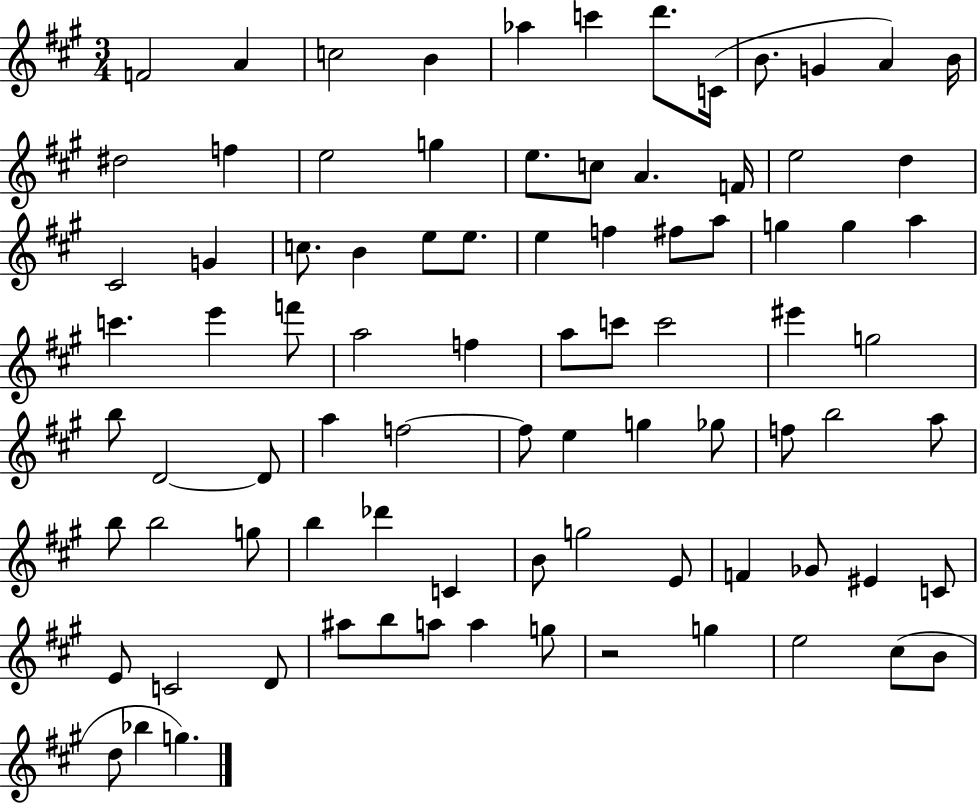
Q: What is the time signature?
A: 3/4